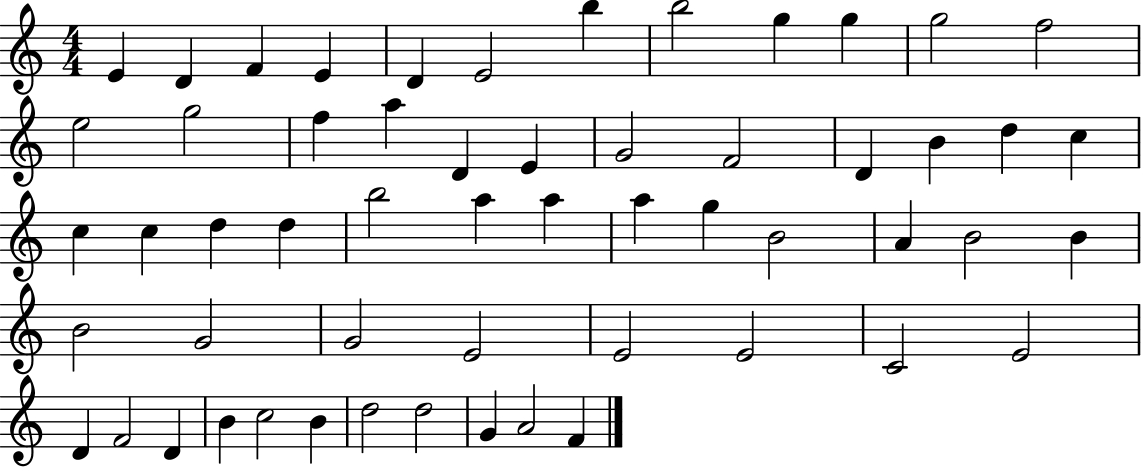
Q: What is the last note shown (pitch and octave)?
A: F4